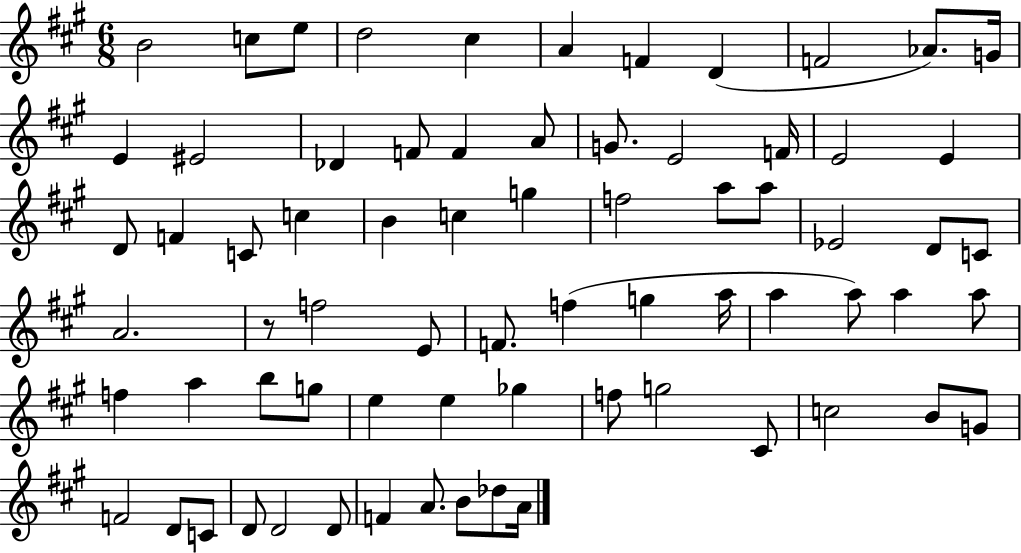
B4/h C5/e E5/e D5/h C#5/q A4/q F4/q D4/q F4/h Ab4/e. G4/s E4/q E#4/h Db4/q F4/e F4/q A4/e G4/e. E4/h F4/s E4/h E4/q D4/e F4/q C4/e C5/q B4/q C5/q G5/q F5/h A5/e A5/e Eb4/h D4/e C4/e A4/h. R/e F5/h E4/e F4/e. F5/q G5/q A5/s A5/q A5/e A5/q A5/e F5/q A5/q B5/e G5/e E5/q E5/q Gb5/q F5/e G5/h C#4/e C5/h B4/e G4/e F4/h D4/e C4/e D4/e D4/h D4/e F4/q A4/e. B4/e Db5/e A4/s